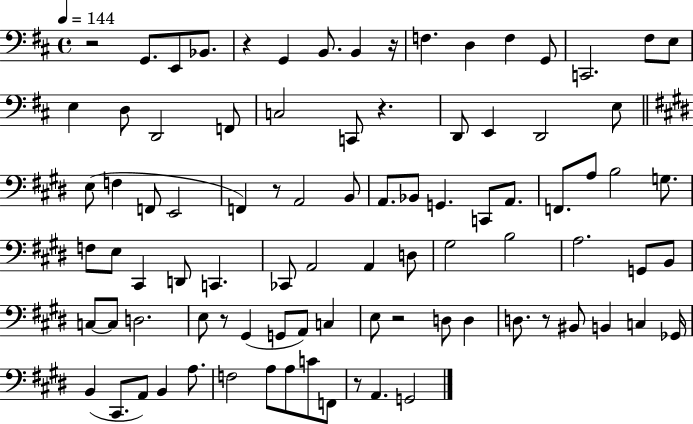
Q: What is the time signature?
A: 4/4